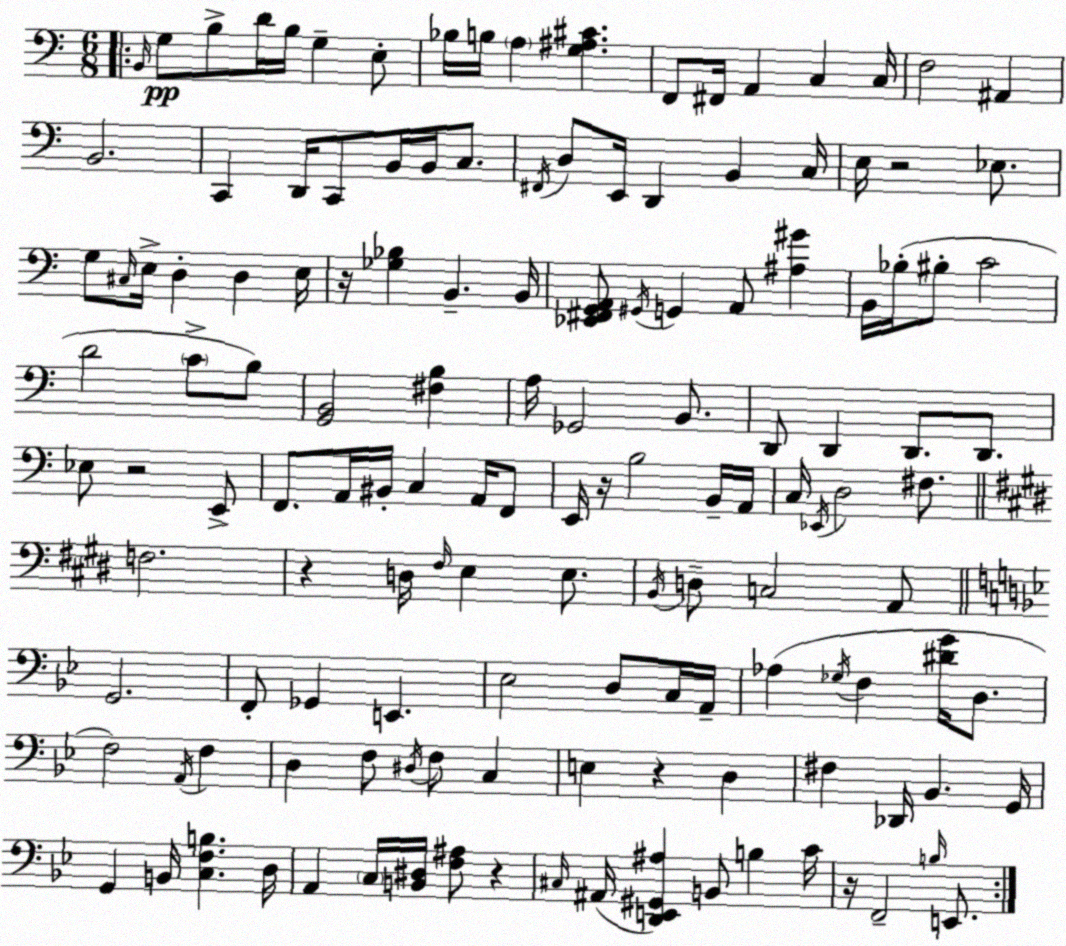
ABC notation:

X:1
T:
M:6/8
L:1/8
K:C clef=bass
|: {B,,/2} !pp!G, !accent!B, D/2 B,/2 !tenuto!G,2 .E, | _B,/2 =B,/2 A,2 [G,^A,^C]3 | F,, ^F,,/2 A,,2 C,2 C,/2 | F,4 ^A,,2 |
B,,6 | C,,2 D,,/2 C,, B,,/2 B,,/2 C,3/2 | {/^F,,/2} D, E,,/2 D,,2 B,,2 C,/2 | E,/2 z4 _E,3/2 |
G, {^C,/2} !accent!E,/2 .D,2 D,2 E,/2 | z/2 [_G,_B,]2 !tenuto!=B,,3 =B,,/2 | [_E,,^F,,G,,A,,] {/^G,,/2} =G,,2 A,, [^A,^G]2 | B,,/2 (._B,/2 .^B, C4 |
D4 !accent!C B,) | [G,,B,,]4 [^F,B,]2 | A,/2 _G,,4 B,,3/2 | D,, D,,2 D,,3/2 D,,3/2 |
_E, z4 !accent!=E,, | F,,3/2 A,,/2 .^B,,/2 C,2 A,,/2 F,, | E,,/2 z/2 B,4 !tenuto!B,,/2 A,,/2 | C,/2 {/_E,,/2} D,4 ^F,3/2 ||
K:E clef=bass
=F,6 | z2 =D,/2 {F,/2} E,2 E,3/2 | {/B,,/2} !tenuto!=D, =C,4 A,, ||
K:Bb clef=bass
G,,6 | .F,, _G,,2 =E,,3 | E,4 D, C,/2 !tenuto!A,,/2 | (_A,2 {/_G,/2} F,2 [^D=G]/2 =D,3/2 |
F,4) {/A,,/2} F,2 | D,2 F, {/^D,/2} F, C,2 | =E,2 z2 D,2 | ^F,2 _D,,/2 B,,3 G,,/2 |
G,,2 =B,,/2 [C,F,=B,]3 D,/2 | A,,2 C,/2 [=B,,^D,]/2 [F,^A,] z2 | {^C,/2} (^A,,/2 [D,,=E,,^G,,^A,]2) =B,, =B,2 =C/2 | z/2 !tenuto!F,,4 {=B,/2} =E,,3/2 :|